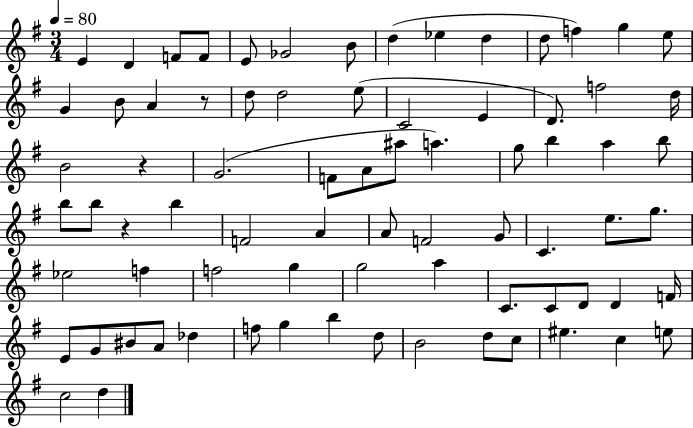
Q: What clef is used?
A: treble